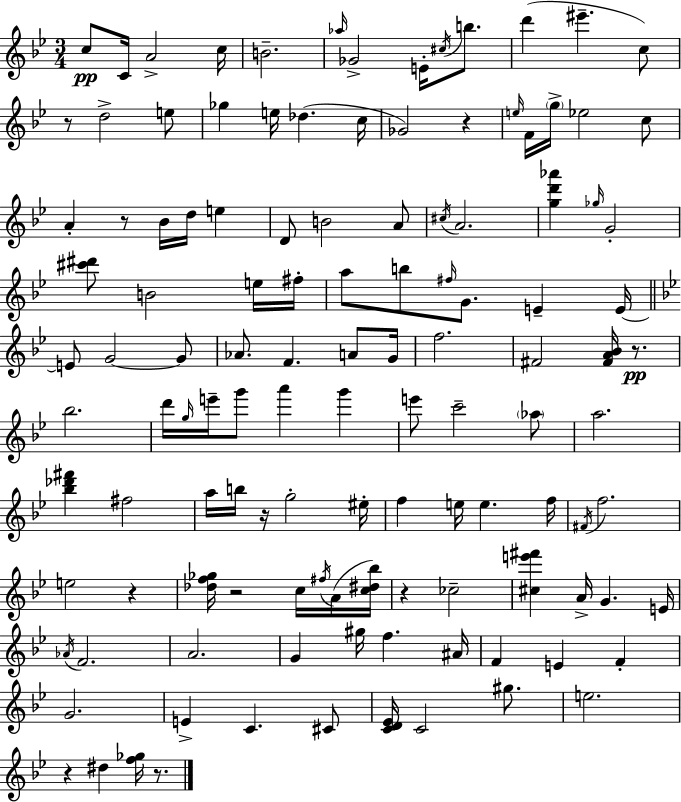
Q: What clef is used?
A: treble